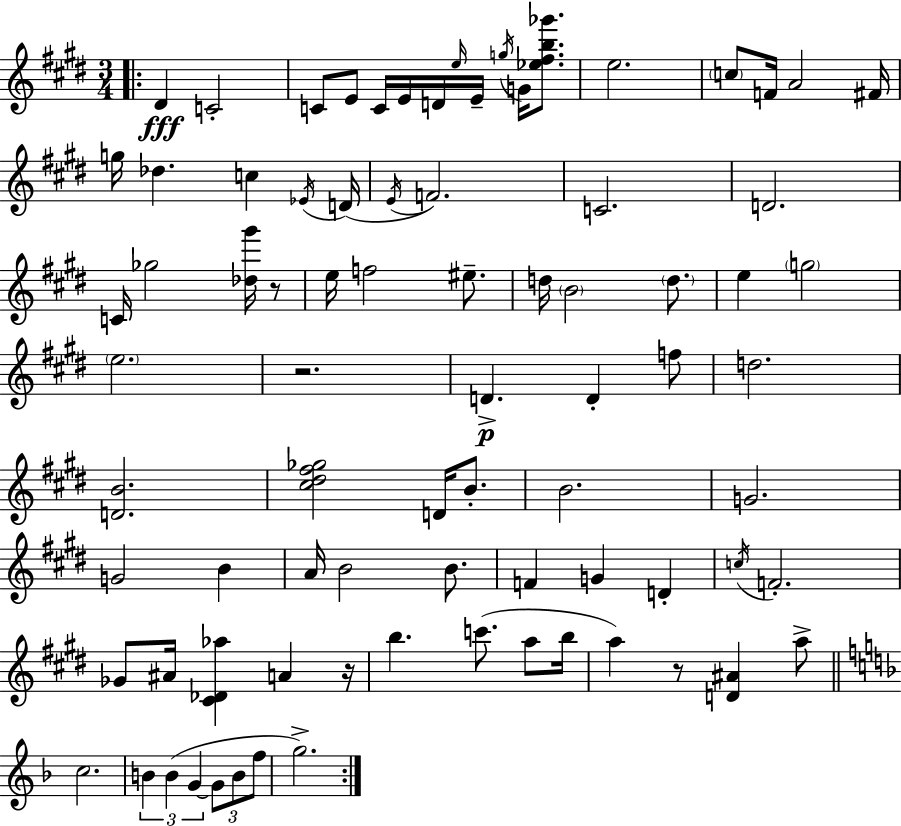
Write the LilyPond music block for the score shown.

{
  \clef treble
  \numericTimeSignature
  \time 3/4
  \key e \major
  \repeat volta 2 { \bar ".|:" dis'4\fff c'2-. | c'8 e'8 c'16 e'16 d'16 \grace { e''16 } e'16-- \acciaccatura { g''16 } g'16 <ees'' fis'' b'' ges'''>8. | e''2. | \parenthesize c''8 f'16 a'2 fis'16 | \break g''16 des''4. c''4 \acciaccatura { ees'16 }( d'16 | \acciaccatura { e'16 }) f'2. | c'2. | d'2. | \break c'16 ges''2 <des'' gis'''>16 r8 | e''16 f''2 eis''8.-- | d''16 \parenthesize b'2 \parenthesize d''8. | e''4 \parenthesize g''2 | \break \parenthesize e''2. | r2. | d'4.->\p d'4-. f''8 | d''2. | \break <d' b'>2. | <cis'' dis'' fis'' ges''>2 d'16 b'8.-. | b'2. | g'2. | \break g'2 b'4 | a'16 b'2 b'8. | f'4 g'4 d'4-. | \acciaccatura { c''16 } f'2.-. | \break ges'8 ais'16 <cis' des' aes''>4 a'4 r16 | b''4. c'''8.( a''8 b''16 | a''4) r8 <d' ais'>4 a''8-> | \bar "||" \break \key d \minor c''2. | \tuplet 3/2 { b'4 b'4( g'4~ } \tuplet 3/2 { g'8 b'8 f''8 } | g''2.->) | }
}